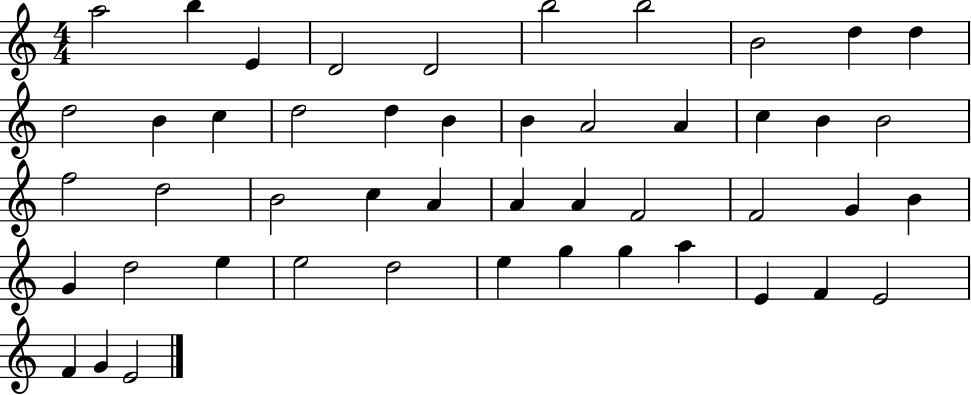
A5/h B5/q E4/q D4/h D4/h B5/h B5/h B4/h D5/q D5/q D5/h B4/q C5/q D5/h D5/q B4/q B4/q A4/h A4/q C5/q B4/q B4/h F5/h D5/h B4/h C5/q A4/q A4/q A4/q F4/h F4/h G4/q B4/q G4/q D5/h E5/q E5/h D5/h E5/q G5/q G5/q A5/q E4/q F4/q E4/h F4/q G4/q E4/h